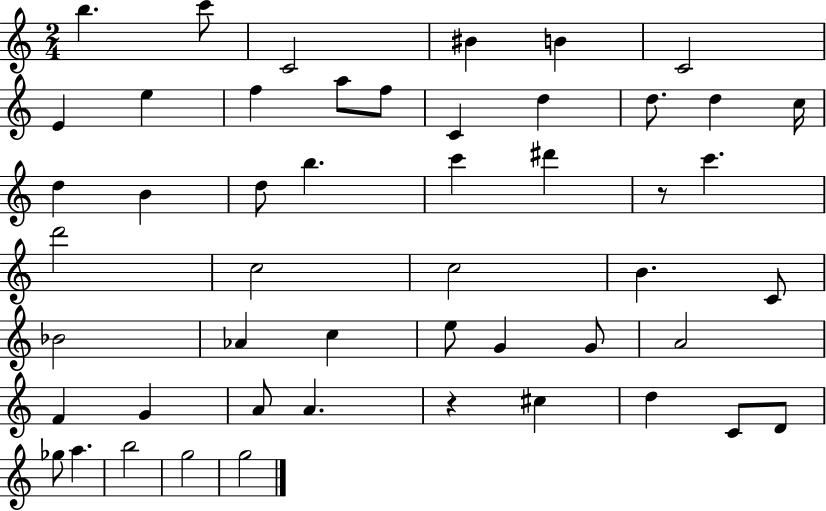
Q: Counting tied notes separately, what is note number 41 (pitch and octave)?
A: D5